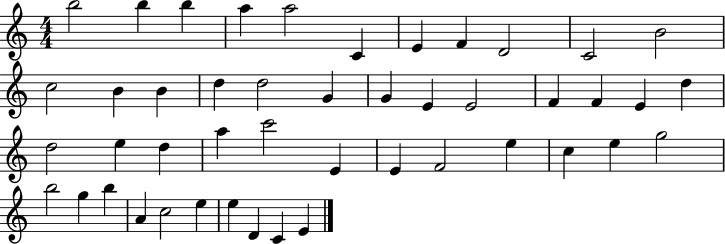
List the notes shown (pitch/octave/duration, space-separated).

B5/h B5/q B5/q A5/q A5/h C4/q E4/q F4/q D4/h C4/h B4/h C5/h B4/q B4/q D5/q D5/h G4/q G4/q E4/q E4/h F4/q F4/q E4/q D5/q D5/h E5/q D5/q A5/q C6/h E4/q E4/q F4/h E5/q C5/q E5/q G5/h B5/h G5/q B5/q A4/q C5/h E5/q E5/q D4/q C4/q E4/q